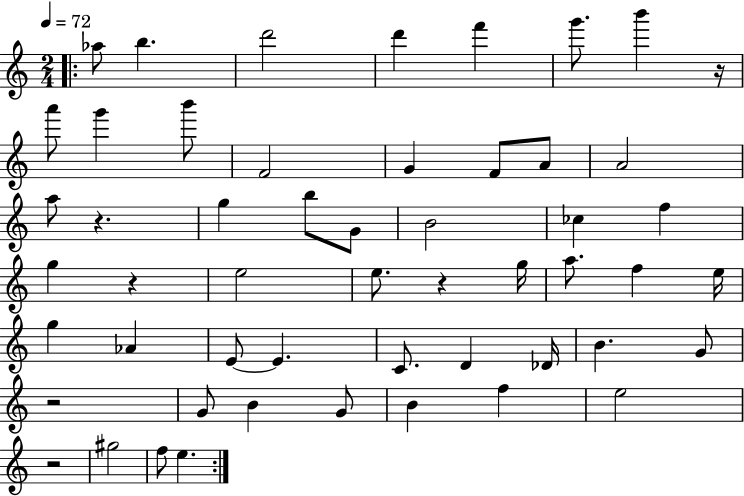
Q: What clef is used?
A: treble